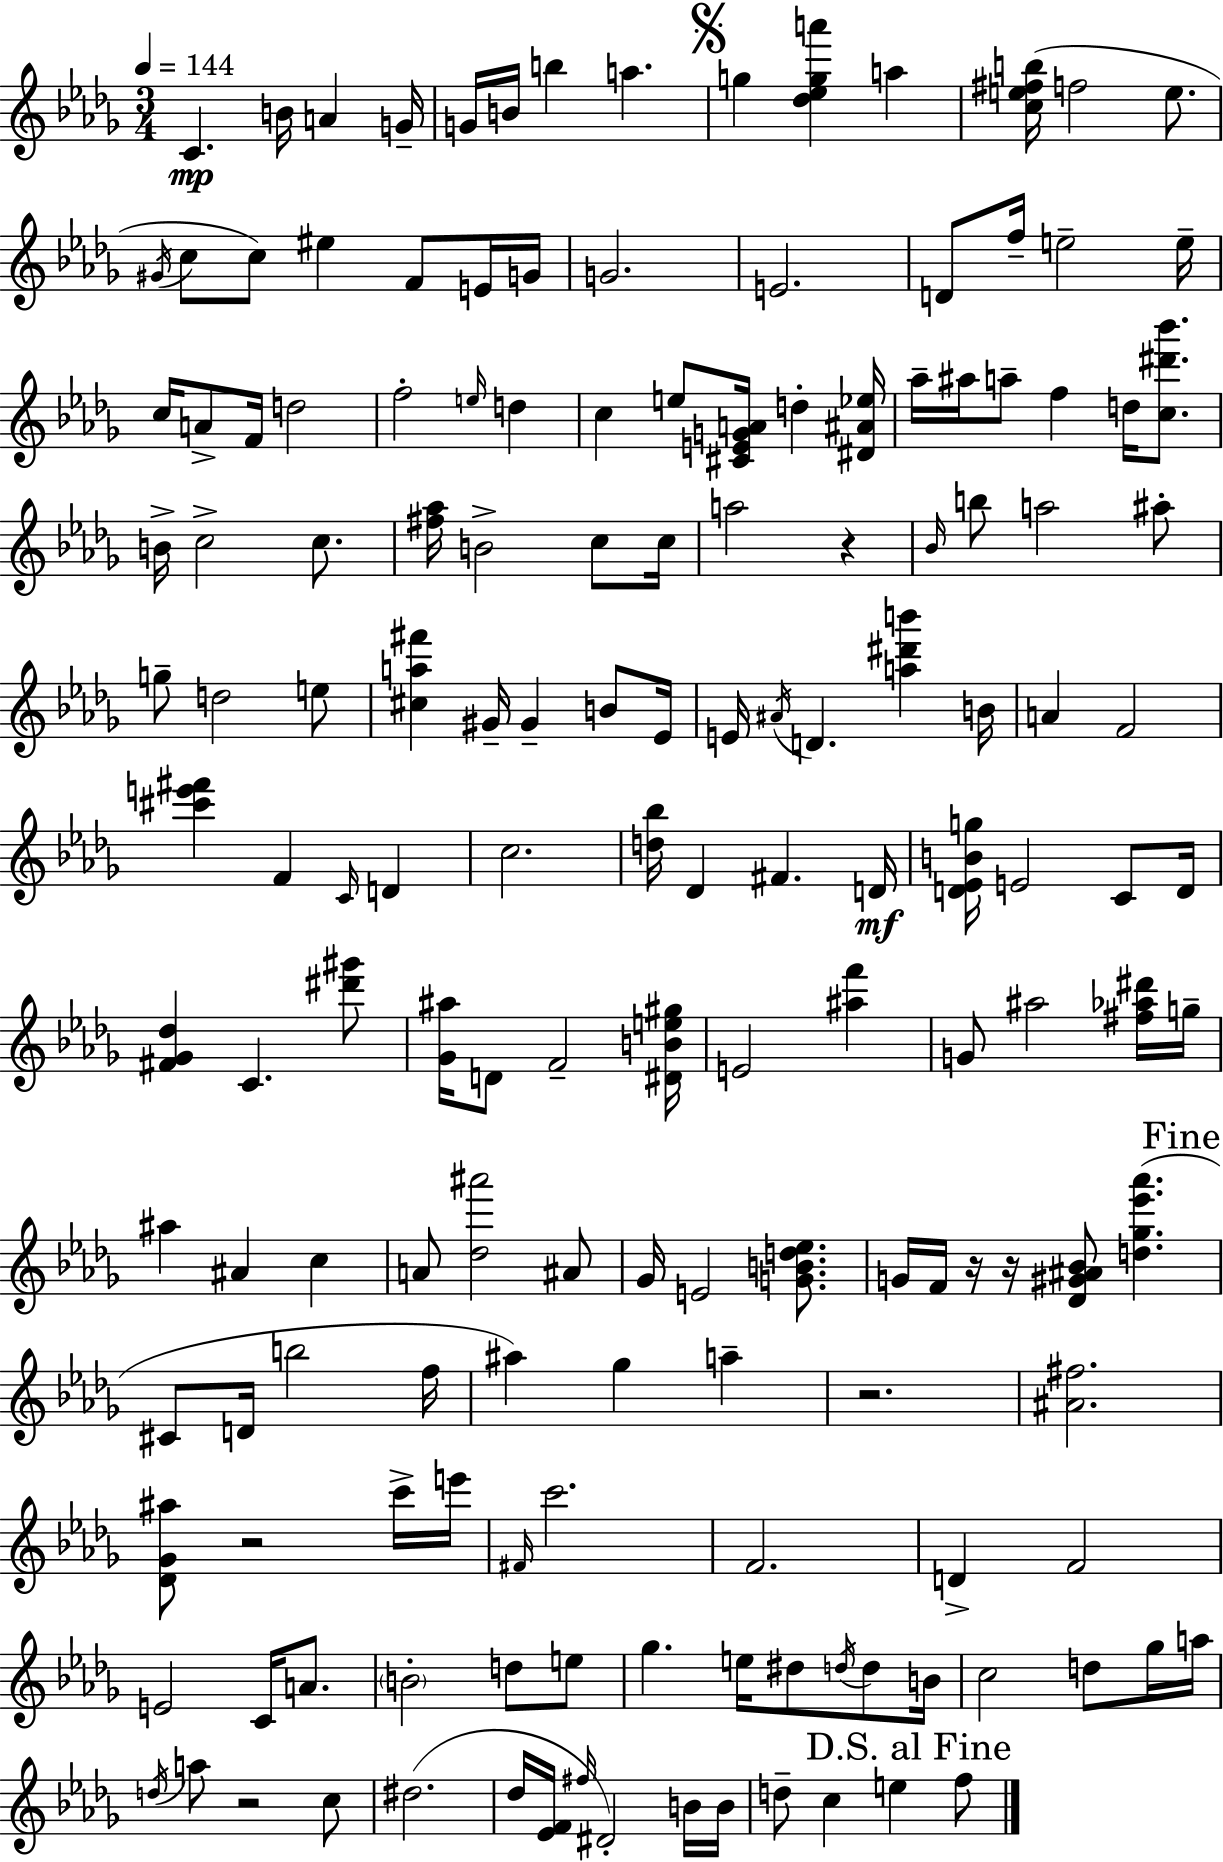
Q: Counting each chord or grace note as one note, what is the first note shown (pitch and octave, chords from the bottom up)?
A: C4